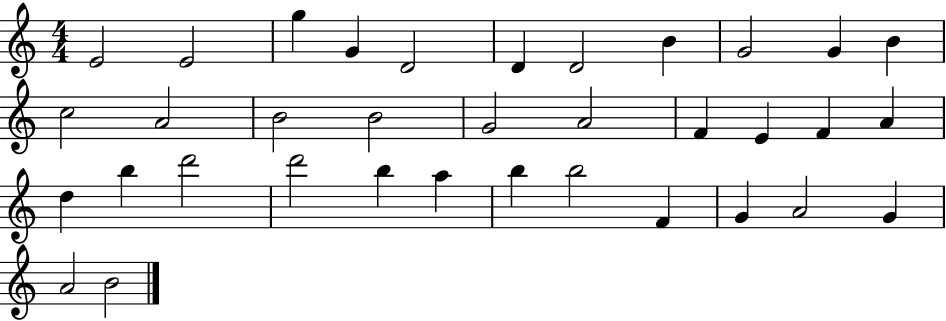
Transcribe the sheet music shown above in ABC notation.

X:1
T:
M:4/4
L:1/8
K:C
E4 E4 | g2 G2 D4 | D2 D4 B2 | G4 G2 B2 |
c4 A4 | B4 B4 | G4 A4 | F2 E2 F2 A2 |
d2 b2 d'4 | d'4 b2 a2 | b2 b4 F2 | G2 A4 G2 |
A4 B4 |]